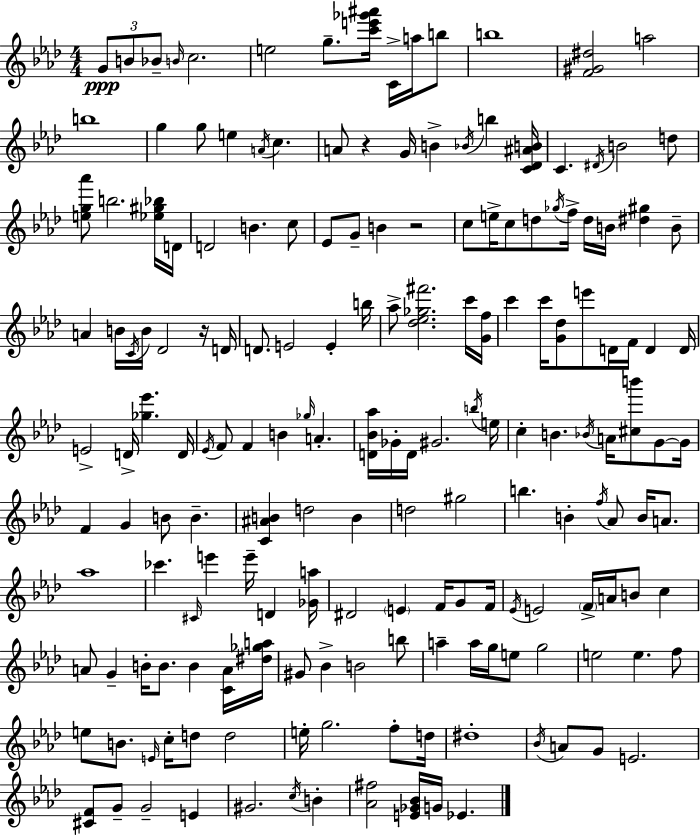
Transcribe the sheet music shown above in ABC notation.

X:1
T:
M:4/4
L:1/8
K:Fm
(3!ppp!G =B !tenuto!_B {=B/2} c6 | =e4 !tenuto!g3/2 [c'=e'_g'^a']/2 !accent!C/2 =a/2 =b | =b8 | [F^G^d]4 =a4 |
=b8 | g2 g =e2 {/=A/2} c3 | =A z2 G/2 !accent!=B2 {/_B/2} =b2 [CD^A=B]/2 | C3 {/^D/2} =B4 =d |
[=ega'] =b6 [_e^g_b]/2 =D/2 | =D4 =B3 c | E !tenuto!G =B2 z4 | c !accent!=e/2 c =d {/_g/2} !accent!f/2 =d/2 =B/2 [^d^g]2 !tenuto!=B |
=A2 =B/2 {/C/2} =B/2 D4 z/2 =D/2 | =D3/2 =E4 .=E2 =b/2 | !accent!a [de_g^f']6 c'/2 [=G=f]/2 | c'2 c'/2 [Gd] =e' =D/2 F/2 =D2 =D/2 |
!accent!=E4 !accent!=D/2 [_g_e']3 =D/2 | {/E/2} F F2 =B2 {_g/2} .=A3 | [=DBa]/2 ._G/2 =D/2 ^G6 {/=b/2} =e/2 | .c2 =B3 {/_B/2} =A/2 [^c=b'] G- G/2 |
F2 G2 =B !tenuto!=B3 | [C^A=B]2 =d4 =B2 | =d4 ^g4 | =b3 .=B2 {/f/2} A =B/2 =A3/2 |
a8 | _c'3 {^C/2} =e'2 !tenuto!=e'/2 =D2 [_G=a]/2 | ^D4 =E2 F/2 G F/2 | {/E/2} =E4 !accent!F/2 =A/2 =B c2 |
=A !tenuto!G2 .=B/2 =B3/2 =B2 [C=A]/2 [^d_g=a]/2 | ^G !accent!B2 =B4 =b | !tenuto!=a2 =a/2 g/2 =e g4 | =e4 =e3 f |
=e =B3/2 {=E/2} .c/2 =d =d4 | .=e/2 g6 .f =d/2 | .^d8 | {/B/2} =A G =E6 |
[^CF] !tenuto!G !tenuto!G4 =E2 | ^G6 {/c/2} .=B2 | [A^f]4 [=E_GB]/2 =G/2 _E3 |]